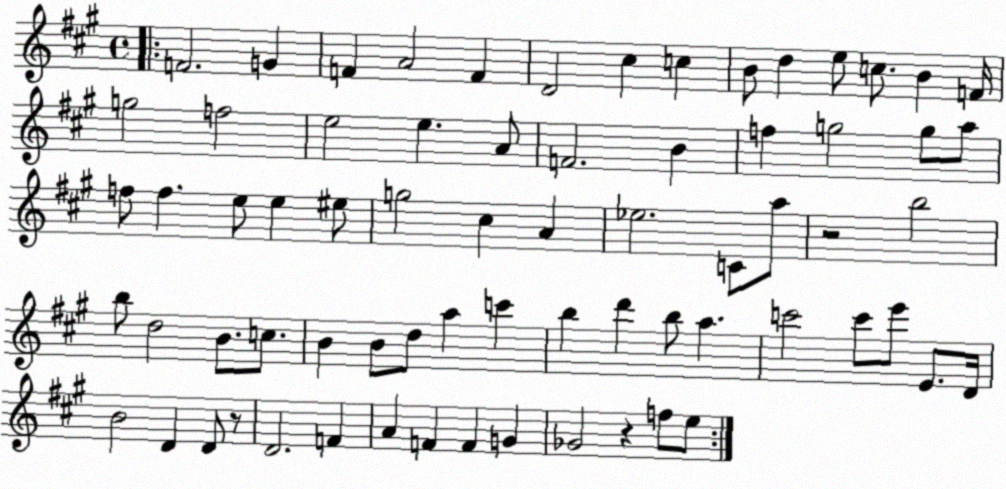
X:1
T:
M:C
L:1/8
K:A
|: =F6 =G2 | =F2 A4 =F2 | D4 c2 =c2 | B d2 e =c3/2 B2 =F/2 |
=g4 =f4 | e4 e3 A | =F6 B2 | =f2 =g4 =g a |
=f =f3 e e2 ^e | =g4 c2 A2 | _e6 =C a | z4 b4 |
b d4 B3/2 =c3/2 | B2 B d a2 =c'2 | b2 d'2 b a3 | =c'4 =c' e' E3/2 D/2 |
B4 D2 D z | D6 =F2 | A2 =F2 =F2 =G2 | _G4 z2 =f e :|